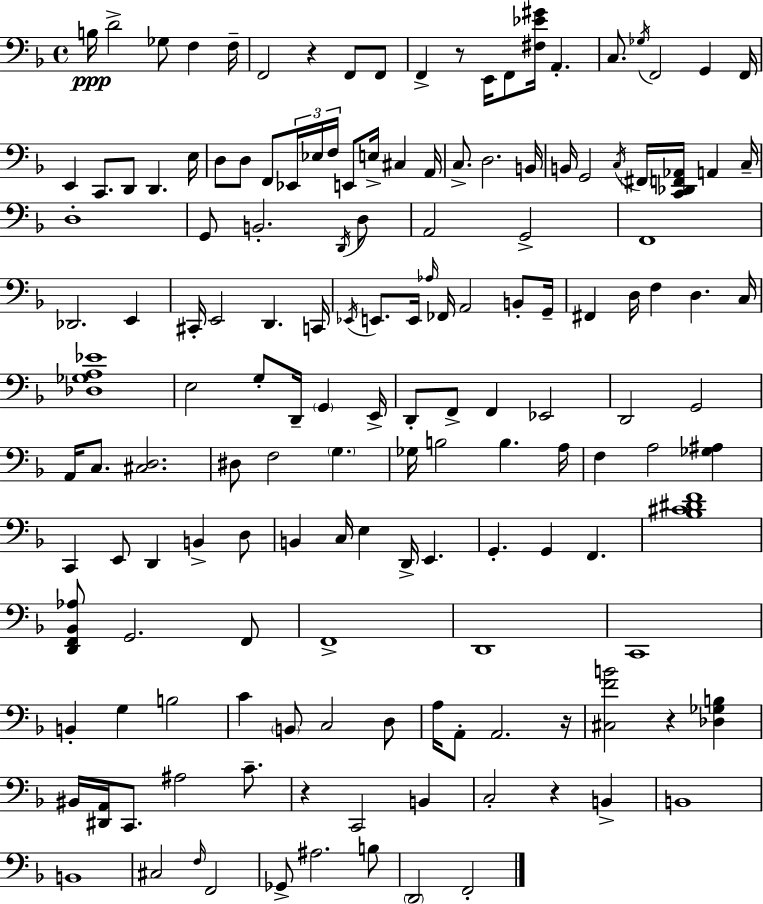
{
  \clef bass
  \time 4/4
  \defaultTimeSignature
  \key f \major
  b16\ppp d'2-> ges8 f4 f16-- | f,2 r4 f,8 f,8 | f,4-> r8 e,16 f,8 <fis ees' gis'>16 a,4.-. | c8. \acciaccatura { ges16 } f,2 g,4 f,16 | \break e,4 c,8. d,8 d,4. e16 | d8 d8 f,8 \tuplet 3/2 { ees,16 ees16 f16 } e,8 e16-> cis4 a,16 | c8.-> d2. b,16 | b,16 g,2 \acciaccatura { c16 } \parenthesize fis,16 <c, des, f, aes,>16 a,4 c16-- | \break d1-. | g,8 b,2.-. \acciaccatura { d,16 } d8 | a,2 g,2-> | f,1 | \break des,2. e,4 | cis,16-. e,2 d,4. c,16 | \acciaccatura { ees,16 } e,8. e,16 \grace { aes16 } fes,16 a,2 b,8-. g,16-- | fis,4 d16 f4 d4. c16 | \break <des ges a ees'>1 | e2 g8-. d,16-- \parenthesize g,4 e,16-> | d,8-. f,8-> f,4 ees,2 | d,2 g,2 | \break a,16 c8. <cis d>2. | dis8 f2 \parenthesize g4. | ges16 b2 b4. a16 | f4 a2 <ges ais>4 | \break c,4 e,8 d,4 b,4-> d8 | b,4 c16 e4 d,16-> e,4. | g,4.-. g,4 f,4. | <bes cis' dis' f'>1 | \break <d, f, bes, aes>8 g,2. f,8 | f,1-> | d,1 | c,1 | \break b,4-. g4 b2 | c'4 \parenthesize b,8 c2 d8 | a16 a,8-. a,2. r16 | <cis f' b'>2 r4 <des ges b>4 | \break bis,16 <dis, a,>16 c,8. ais2 c'8.-- | r4 c,2 b,4 | c2-. r4 b,4-> | b,1 | \break b,1 | cis2 \grace { f16 } f,2 | ges,8-> ais2. b8 | \parenthesize d,2 f,2-. | \break \bar "|."
}